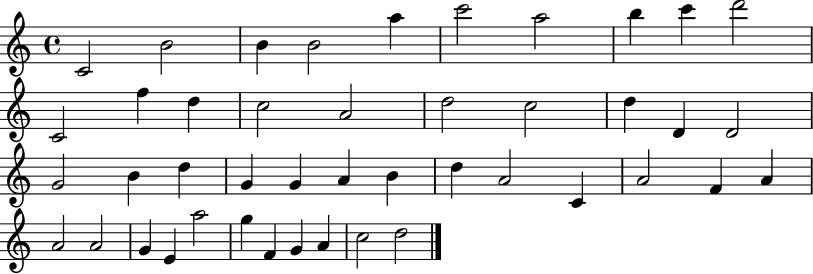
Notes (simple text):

C4/h B4/h B4/q B4/h A5/q C6/h A5/h B5/q C6/q D6/h C4/h F5/q D5/q C5/h A4/h D5/h C5/h D5/q D4/q D4/h G4/h B4/q D5/q G4/q G4/q A4/q B4/q D5/q A4/h C4/q A4/h F4/q A4/q A4/h A4/h G4/q E4/q A5/h G5/q F4/q G4/q A4/q C5/h D5/h